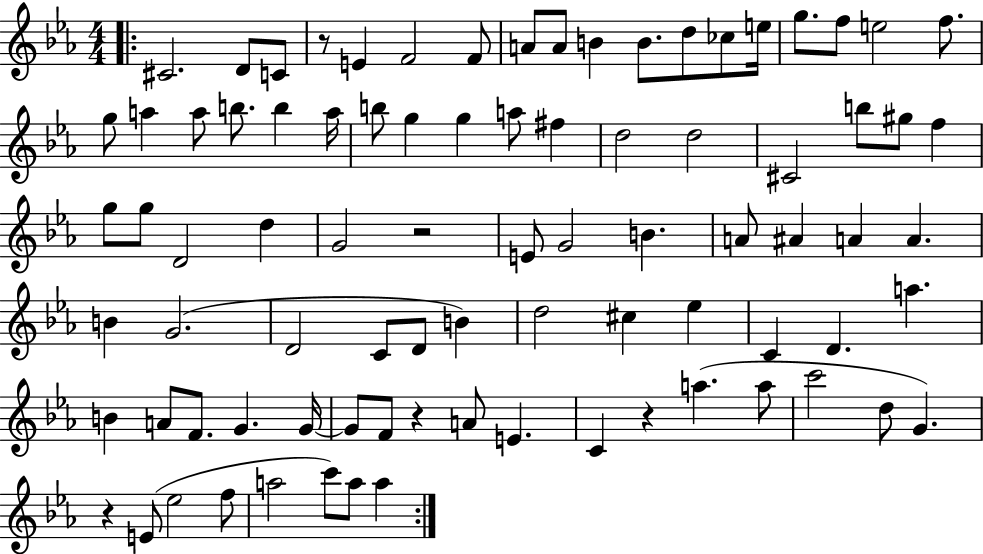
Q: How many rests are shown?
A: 5